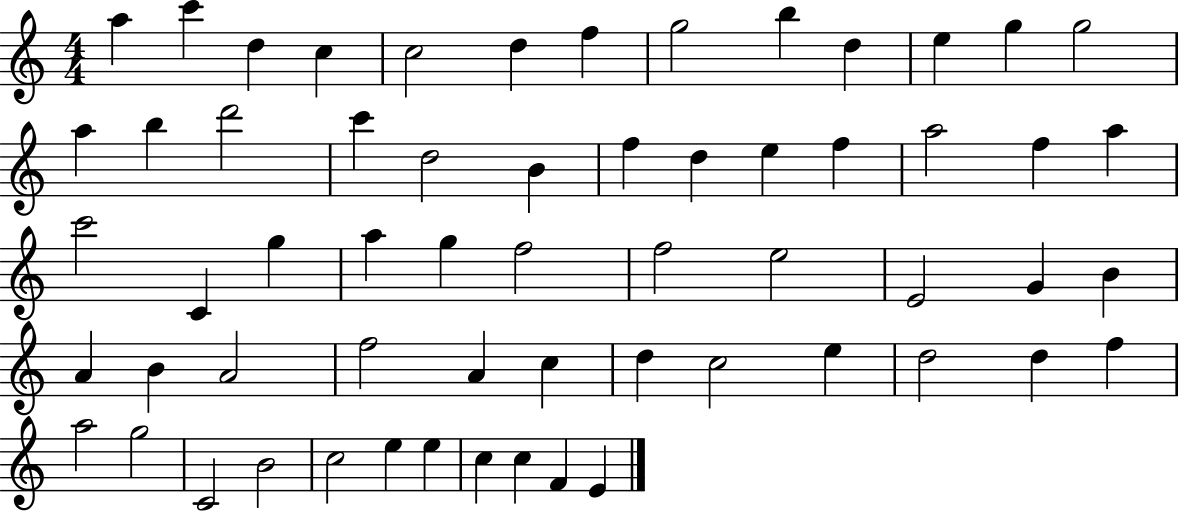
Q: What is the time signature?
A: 4/4